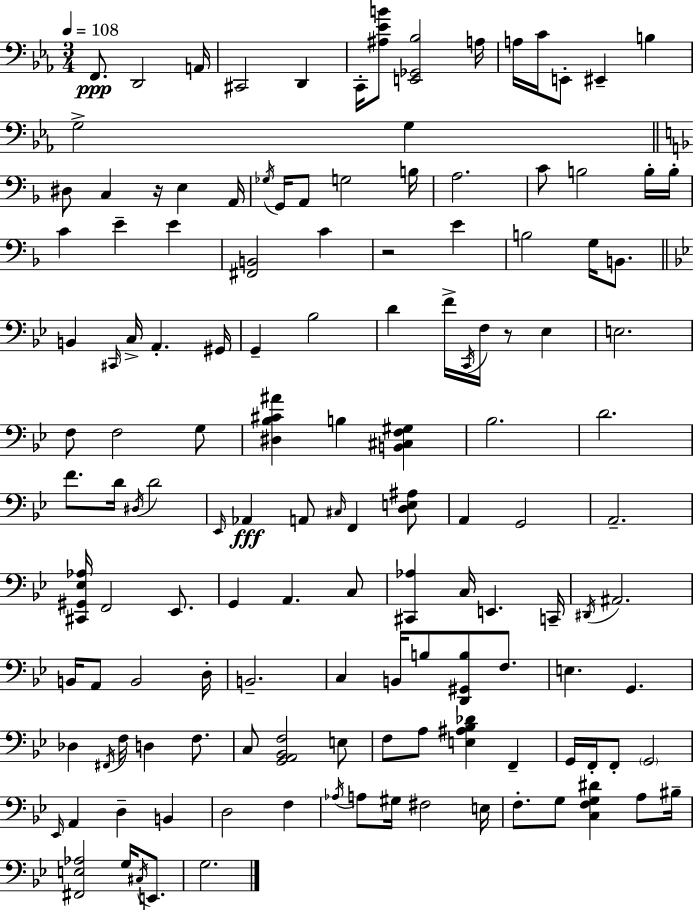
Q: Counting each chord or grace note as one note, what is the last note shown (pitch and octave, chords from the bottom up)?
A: G3